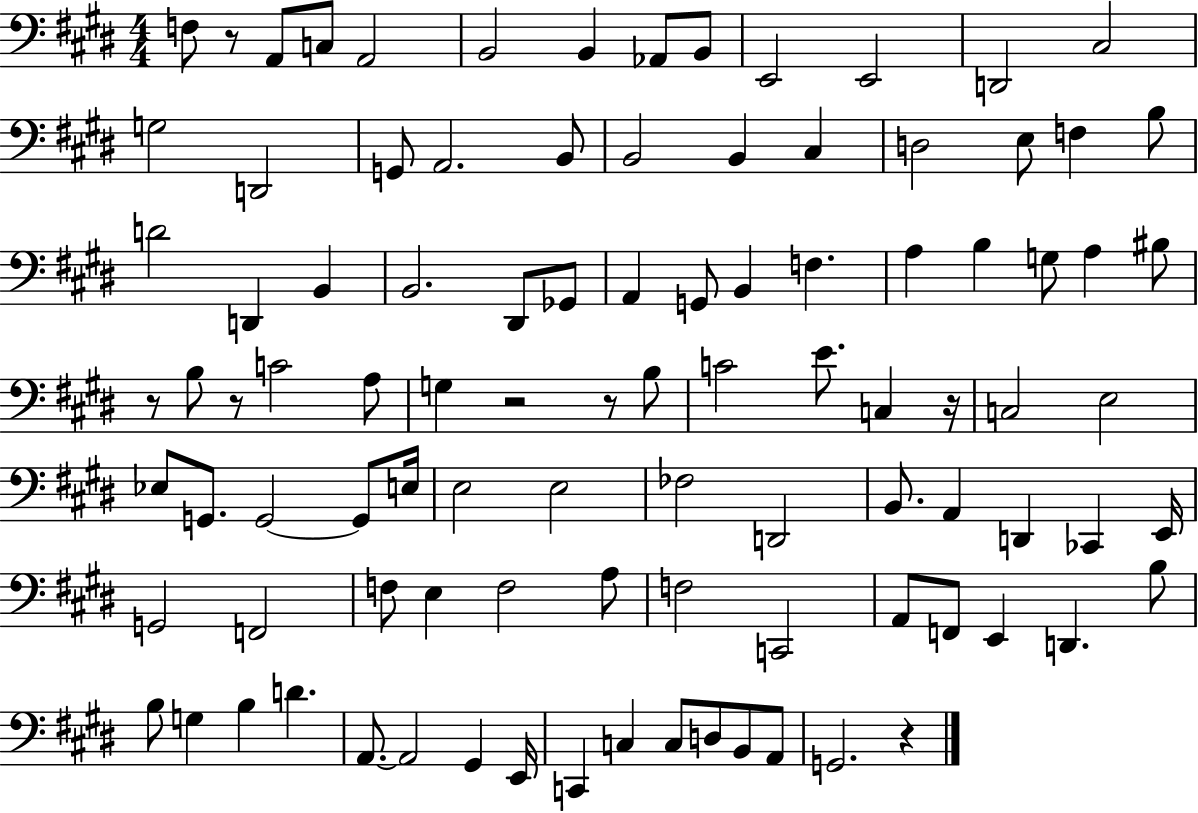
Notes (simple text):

F3/e R/e A2/e C3/e A2/h B2/h B2/q Ab2/e B2/e E2/h E2/h D2/h C#3/h G3/h D2/h G2/e A2/h. B2/e B2/h B2/q C#3/q D3/h E3/e F3/q B3/e D4/h D2/q B2/q B2/h. D#2/e Gb2/e A2/q G2/e B2/q F3/q. A3/q B3/q G3/e A3/q B#3/e R/e B3/e R/e C4/h A3/e G3/q R/h R/e B3/e C4/h E4/e. C3/q R/s C3/h E3/h Eb3/e G2/e. G2/h G2/e E3/s E3/h E3/h Fb3/h D2/h B2/e. A2/q D2/q Cb2/q E2/s G2/h F2/h F3/e E3/q F3/h A3/e F3/h C2/h A2/e F2/e E2/q D2/q. B3/e B3/e G3/q B3/q D4/q. A2/e. A2/h G#2/q E2/s C2/q C3/q C3/e D3/e B2/e A2/e G2/h. R/q